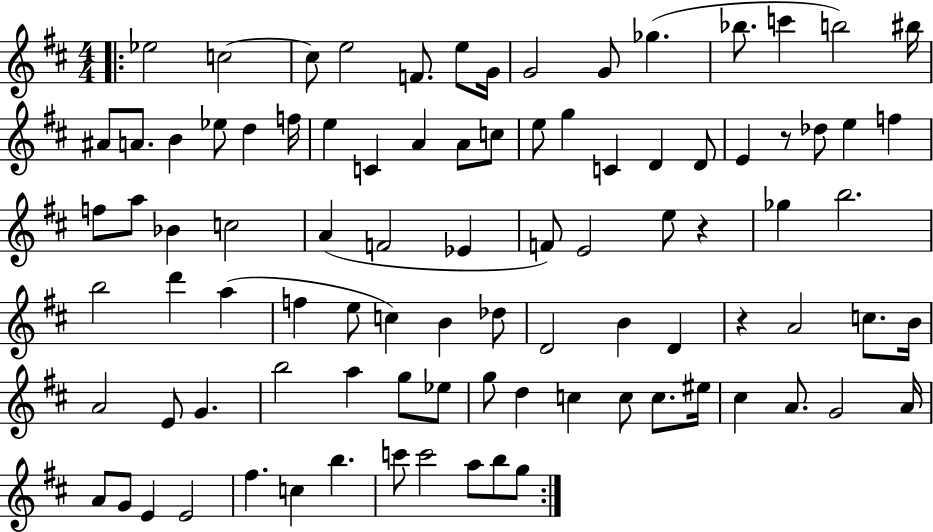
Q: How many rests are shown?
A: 3